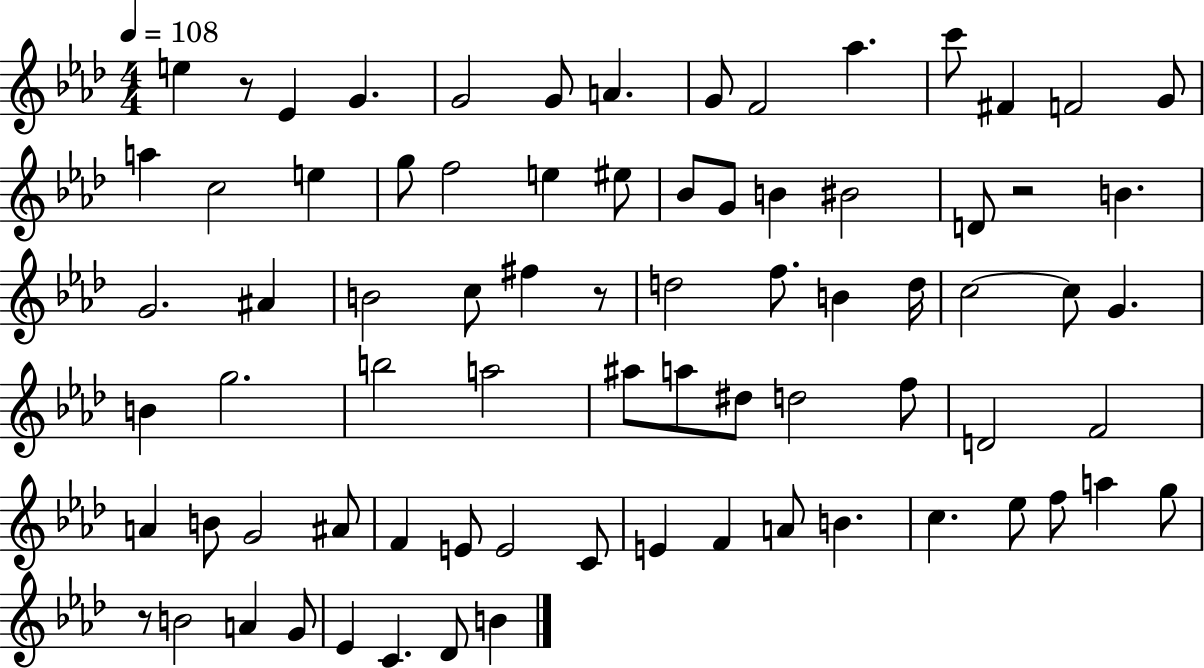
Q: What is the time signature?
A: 4/4